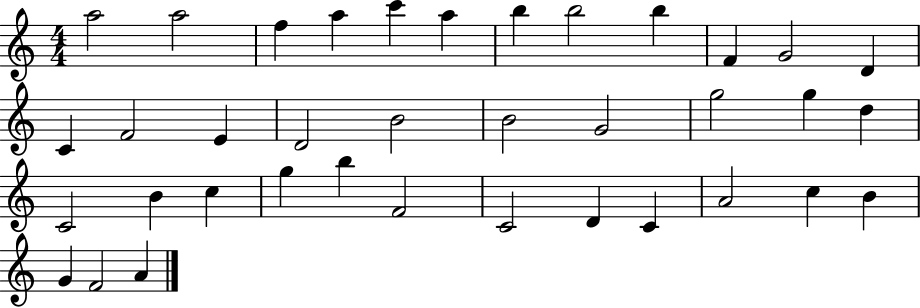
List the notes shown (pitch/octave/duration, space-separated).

A5/h A5/h F5/q A5/q C6/q A5/q B5/q B5/h B5/q F4/q G4/h D4/q C4/q F4/h E4/q D4/h B4/h B4/h G4/h G5/h G5/q D5/q C4/h B4/q C5/q G5/q B5/q F4/h C4/h D4/q C4/q A4/h C5/q B4/q G4/q F4/h A4/q